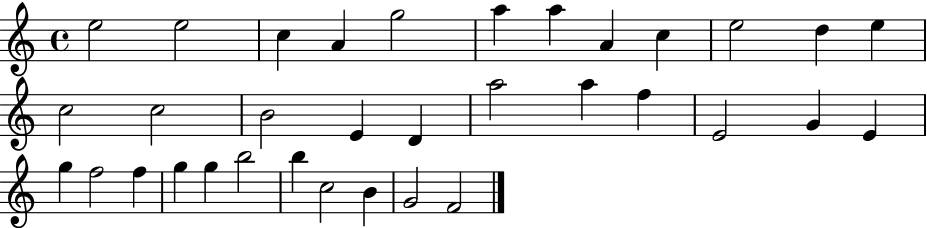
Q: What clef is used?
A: treble